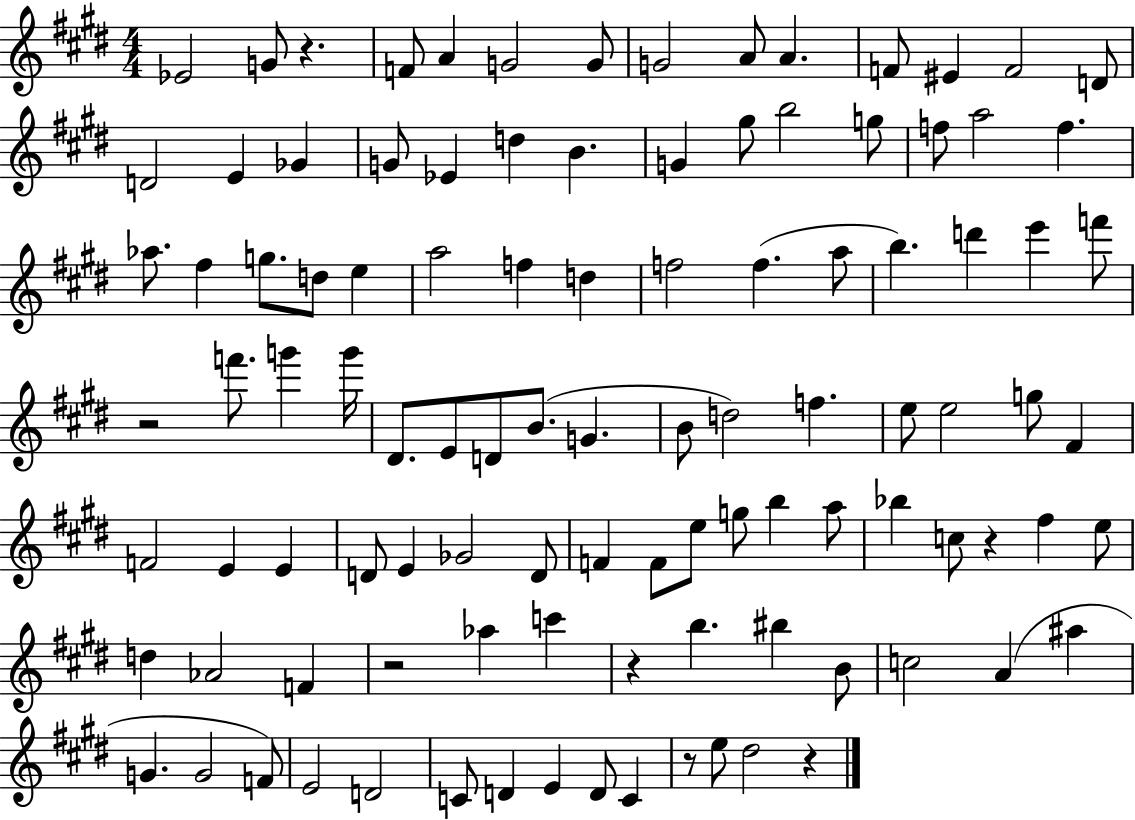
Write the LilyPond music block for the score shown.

{
  \clef treble
  \numericTimeSignature
  \time 4/4
  \key e \major
  ees'2 g'8 r4. | f'8 a'4 g'2 g'8 | g'2 a'8 a'4. | f'8 eis'4 f'2 d'8 | \break d'2 e'4 ges'4 | g'8 ees'4 d''4 b'4. | g'4 gis''8 b''2 g''8 | f''8 a''2 f''4. | \break aes''8. fis''4 g''8. d''8 e''4 | a''2 f''4 d''4 | f''2 f''4.( a''8 | b''4.) d'''4 e'''4 f'''8 | \break r2 f'''8. g'''4 g'''16 | dis'8. e'8 d'8 b'8.( g'4. | b'8 d''2) f''4. | e''8 e''2 g''8 fis'4 | \break f'2 e'4 e'4 | d'8 e'4 ges'2 d'8 | f'4 f'8 e''8 g''8 b''4 a''8 | bes''4 c''8 r4 fis''4 e''8 | \break d''4 aes'2 f'4 | r2 aes''4 c'''4 | r4 b''4. bis''4 b'8 | c''2 a'4( ais''4 | \break g'4. g'2 f'8) | e'2 d'2 | c'8 d'4 e'4 d'8 c'4 | r8 e''8 dis''2 r4 | \break \bar "|."
}